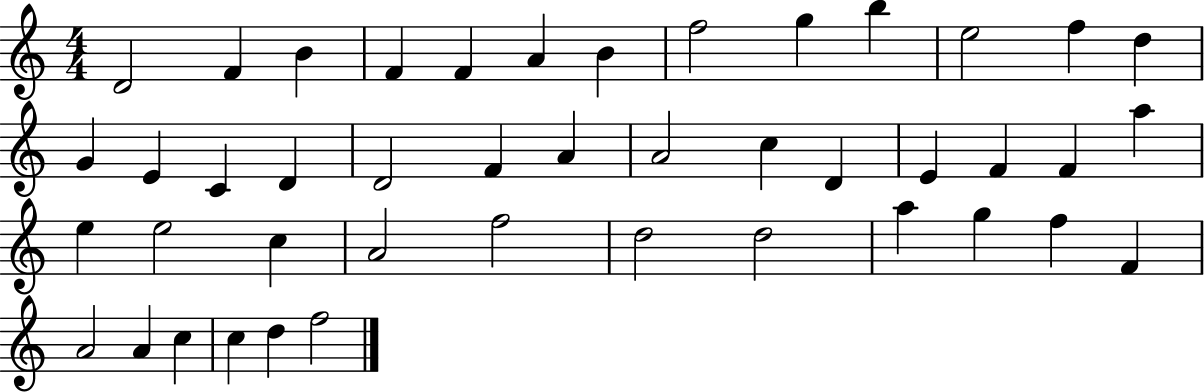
D4/h F4/q B4/q F4/q F4/q A4/q B4/q F5/h G5/q B5/q E5/h F5/q D5/q G4/q E4/q C4/q D4/q D4/h F4/q A4/q A4/h C5/q D4/q E4/q F4/q F4/q A5/q E5/q E5/h C5/q A4/h F5/h D5/h D5/h A5/q G5/q F5/q F4/q A4/h A4/q C5/q C5/q D5/q F5/h